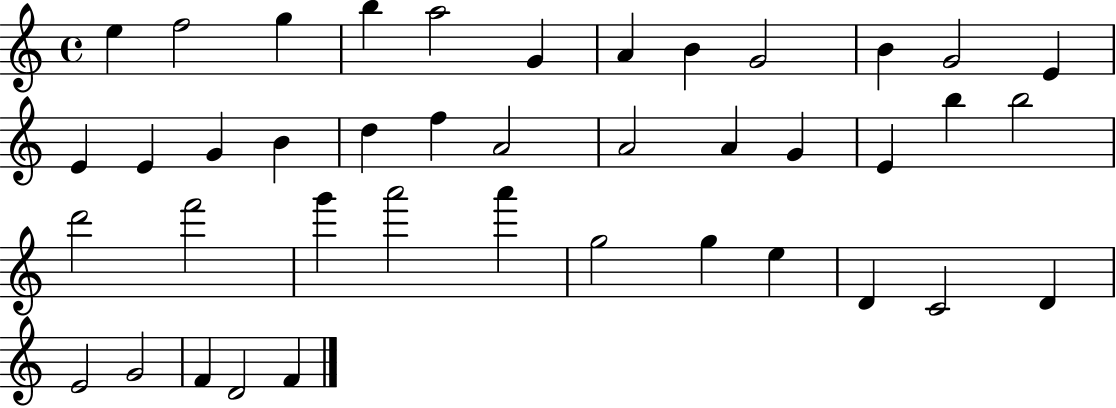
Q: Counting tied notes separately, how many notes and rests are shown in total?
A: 41